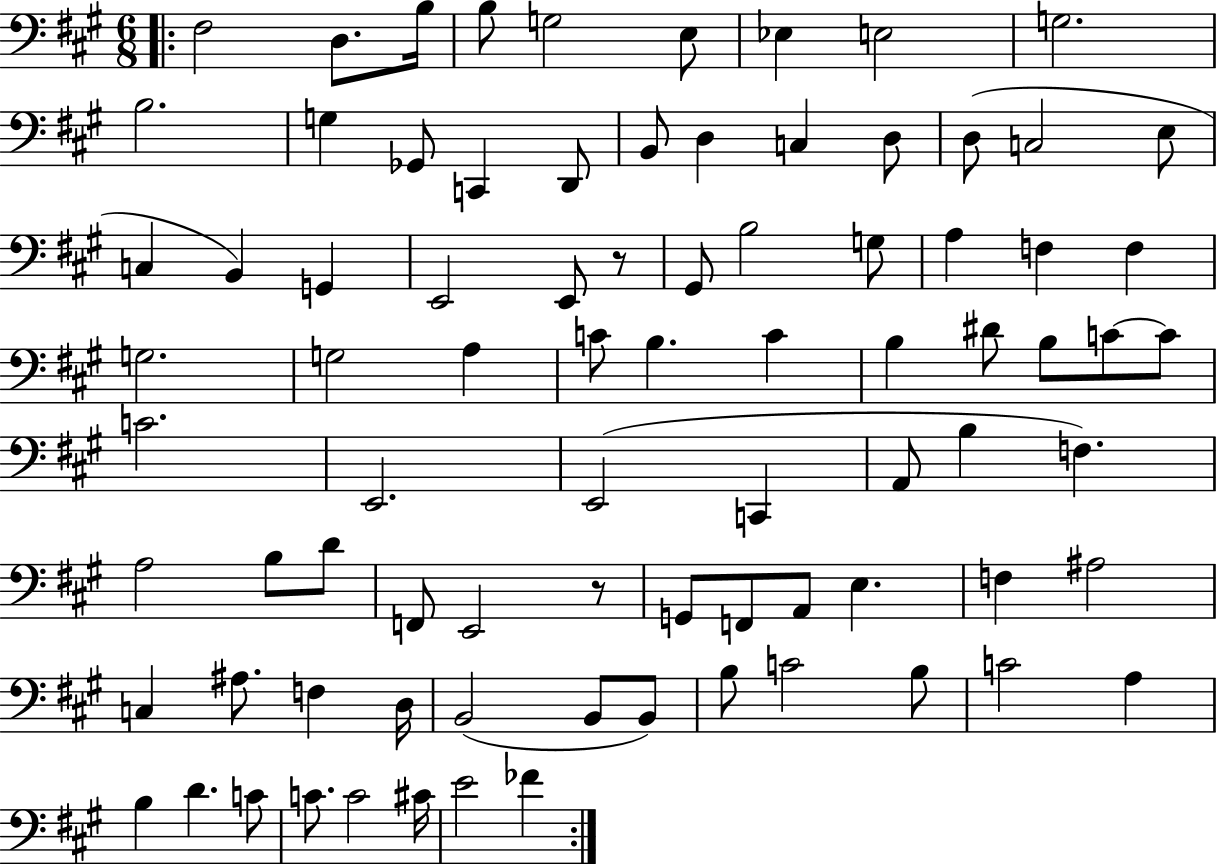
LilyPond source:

{
  \clef bass
  \numericTimeSignature
  \time 6/8
  \key a \major
  \repeat volta 2 { \bar ".|:" fis2 d8. b16 | b8 g2 e8 | ees4 e2 | g2. | \break b2. | g4 ges,8 c,4 d,8 | b,8 d4 c4 d8 | d8( c2 e8 | \break c4 b,4) g,4 | e,2 e,8 r8 | gis,8 b2 g8 | a4 f4 f4 | \break g2. | g2 a4 | c'8 b4. c'4 | b4 dis'8 b8 c'8~ c'8 | \break c'2. | e,2. | e,2( c,4 | a,8 b4 f4.) | \break a2 b8 d'8 | f,8 e,2 r8 | g,8 f,8 a,8 e4. | f4 ais2 | \break c4 ais8. f4 d16 | b,2( b,8 b,8) | b8 c'2 b8 | c'2 a4 | \break b4 d'4. c'8 | c'8. c'2 cis'16 | e'2 fes'4 | }
}